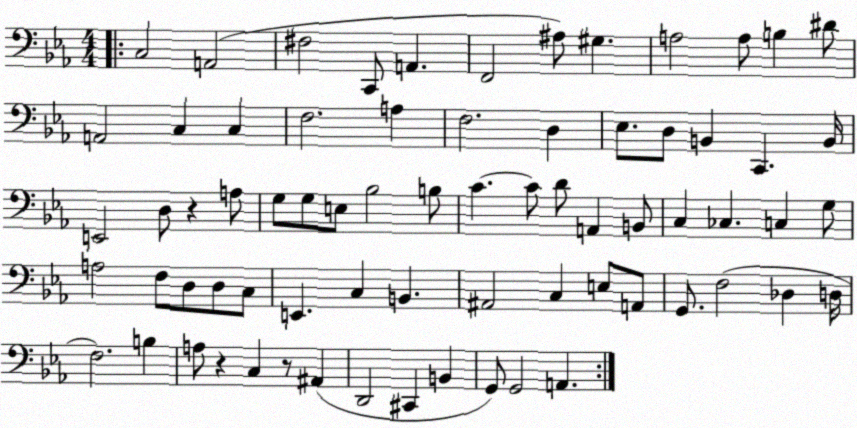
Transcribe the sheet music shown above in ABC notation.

X:1
T:
M:4/4
L:1/8
K:Eb clef=bass
|: C,4 (=A,,4 | ^F,4 C,, =A,,3 | F,,4 ^A,) ^G,3 | =A,4 =A, =B,2 ^D |
=A,,4 C,2 C,2 | F,6 =A,2 | F,6 D,2 | E,3/2 D, =B,,2 C,,3 =B,,/2 |
=E,,4 D, z2 =A, | G, G, =E, B,4 =B, | C3- C D =A,,2 =B,, | C,2 _C,3 =C,2 G, |
=A,4 F, D, D, C, | =E,,3 C,2 =B,,3 | ^A,,4 C,2 =E, =A,, | G,,3/2 (F,4 _D,2 =D,/2 |
F,6) =B,2 | =A, z2 C,2 z (^A,,2 | D,,4 ^C,,2 =B,,2 | G,,) G,,4 =A,,3 :|